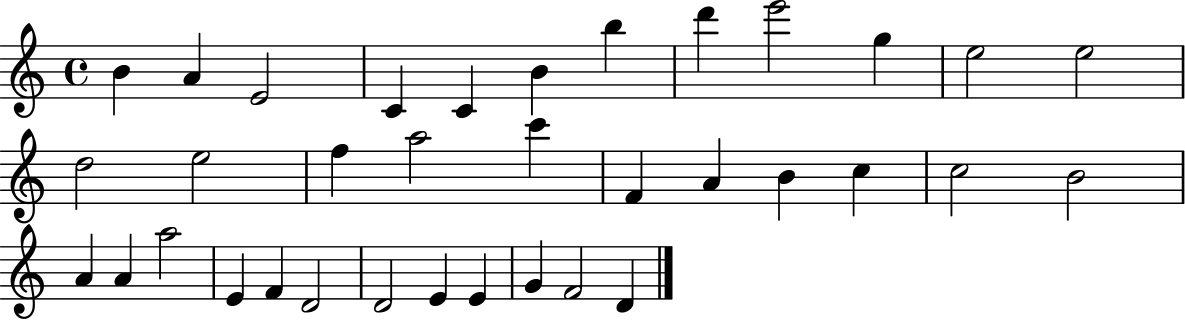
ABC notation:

X:1
T:
M:C
L:1/8
K:C
B2 A2 E4 | C2 C2 B2 b2 | d'2 e'4 g2 | e4 e4 |
d4 e4 | f2 a4 c'2 | F2 A2 B2 c2 | c4 B4 |
A2 A2 a4 | E2 F2 D4 | D4 E2 E2 | G2 F4 D2 |]